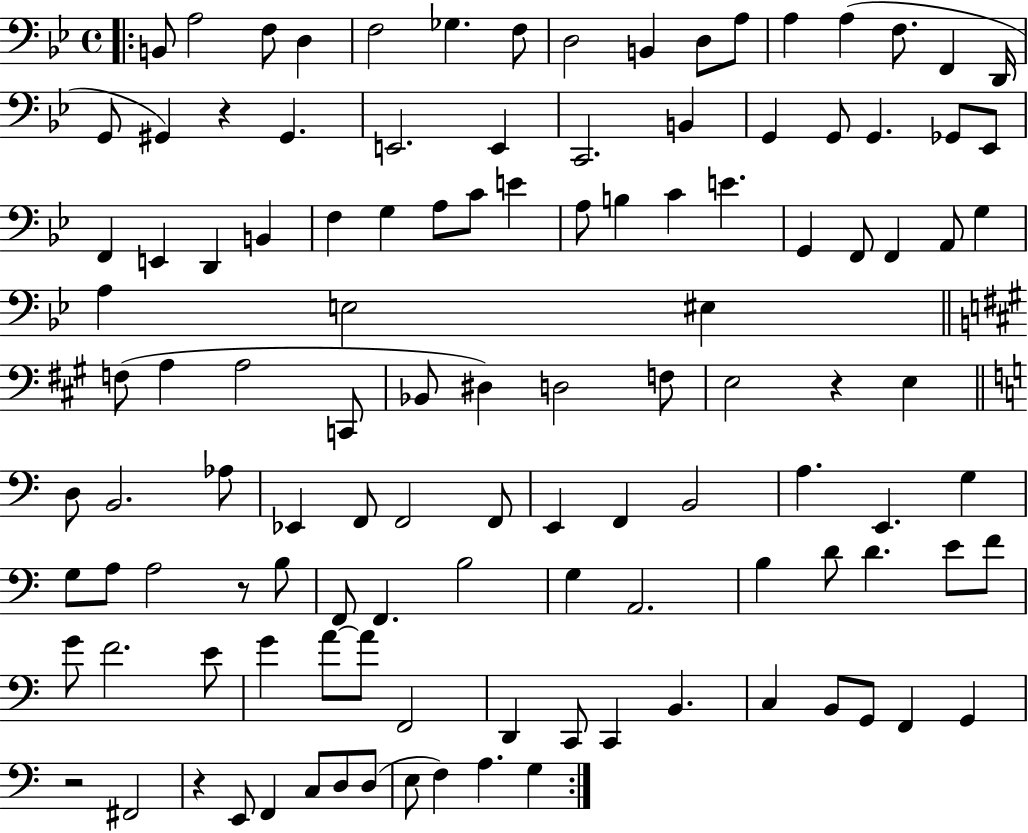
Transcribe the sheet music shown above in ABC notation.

X:1
T:
M:C
L:1/8
K:Bb clef=bass
|: =B,, A,4 F, D,2 | F,4 _G,3 F, | D,4 =B,,2 D, A, | A,2 (A,2 F,3/2 F,,2 D,,/2 |
G,, ^G,,2) z2 ^G,,3 | =E,,6 =E,,2 | C,,6 =B,,2 | G,,2 G,, G,,3 _G,, E,, |
F,,2 =E,,2 D,,2 =B,,2 | F,2 G,2 A, C =E2 | A, =B,2 C2 =E3 | G,,2 F,, F,,2 A,, G,2 |
A,2 =E,4 ^E,2 ||
K:A clef=bass
(=F, A,2 A,4 =C,, | _B,, ^D,2) =D,4 =F, | E,4 z2 E,2 ||
K:C clef=bass
D, B,,6 _A, | _E,,2 F,, F,,4 F,, | E,,2 F,,2 B,,4 | A,3 E,,3 G,2 |
G, A, A,4 z B, | F,, F,,3 B,4 | G,2 A,,6 | B,2 D D3 E F |
G F6 E | G2 A- A F,,4 | D,,2 C,, C,,2 B,,3 | C,2 B,, G,, F,,2 G,,2 |
z4 ^F,,4 | z2 E,, F,,2 C, D, (D, | E, F,2) A,3 G,2 :|